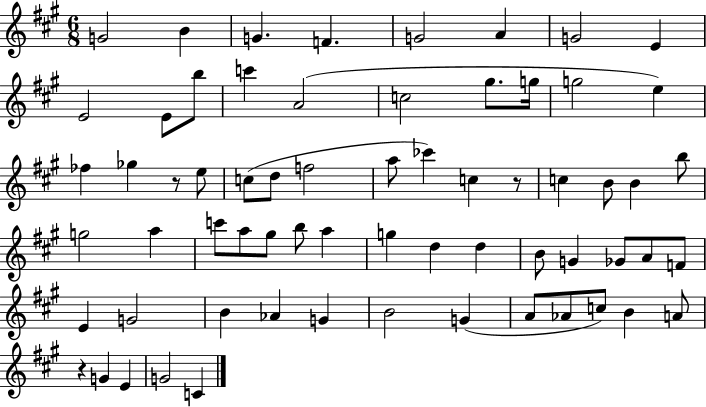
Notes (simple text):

G4/h B4/q G4/q. F4/q. G4/h A4/q G4/h E4/q E4/h E4/e B5/e C6/q A4/h C5/h G#5/e. G5/s G5/h E5/q Fb5/q Gb5/q R/e E5/e C5/e D5/e F5/h A5/e Cb6/q C5/q R/e C5/q B4/e B4/q B5/e G5/h A5/q C6/e A5/e G#5/e B5/e A5/q G5/q D5/q D5/q B4/e G4/q Gb4/e A4/e F4/e E4/q G4/h B4/q Ab4/q G4/q B4/h G4/q A4/e Ab4/e C5/e B4/q A4/e R/q G4/q E4/q G4/h C4/q